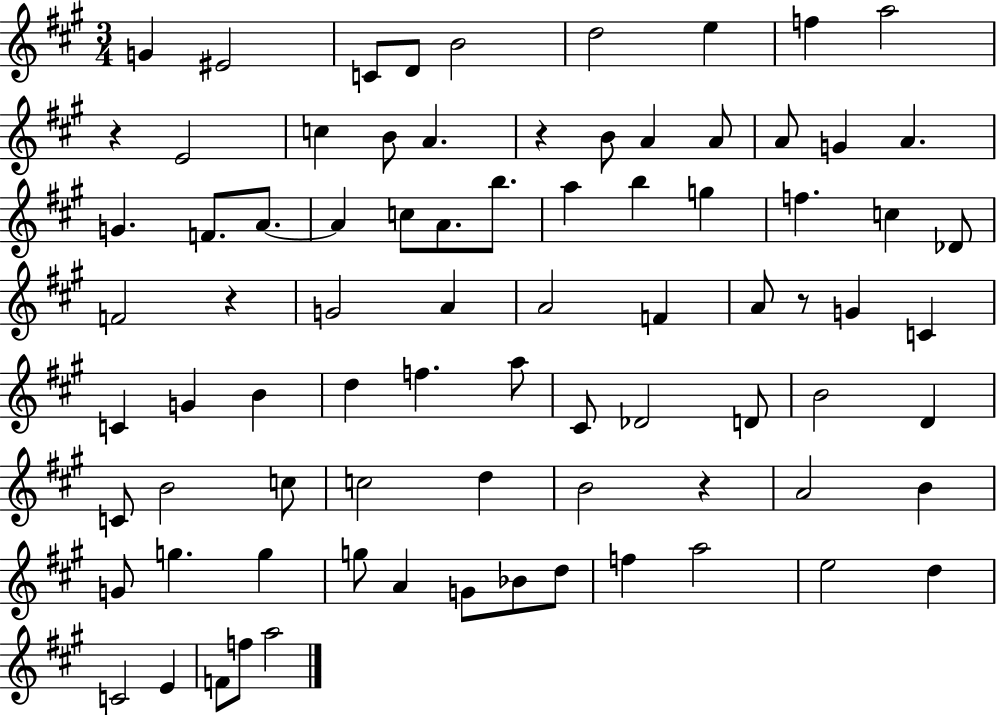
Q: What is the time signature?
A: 3/4